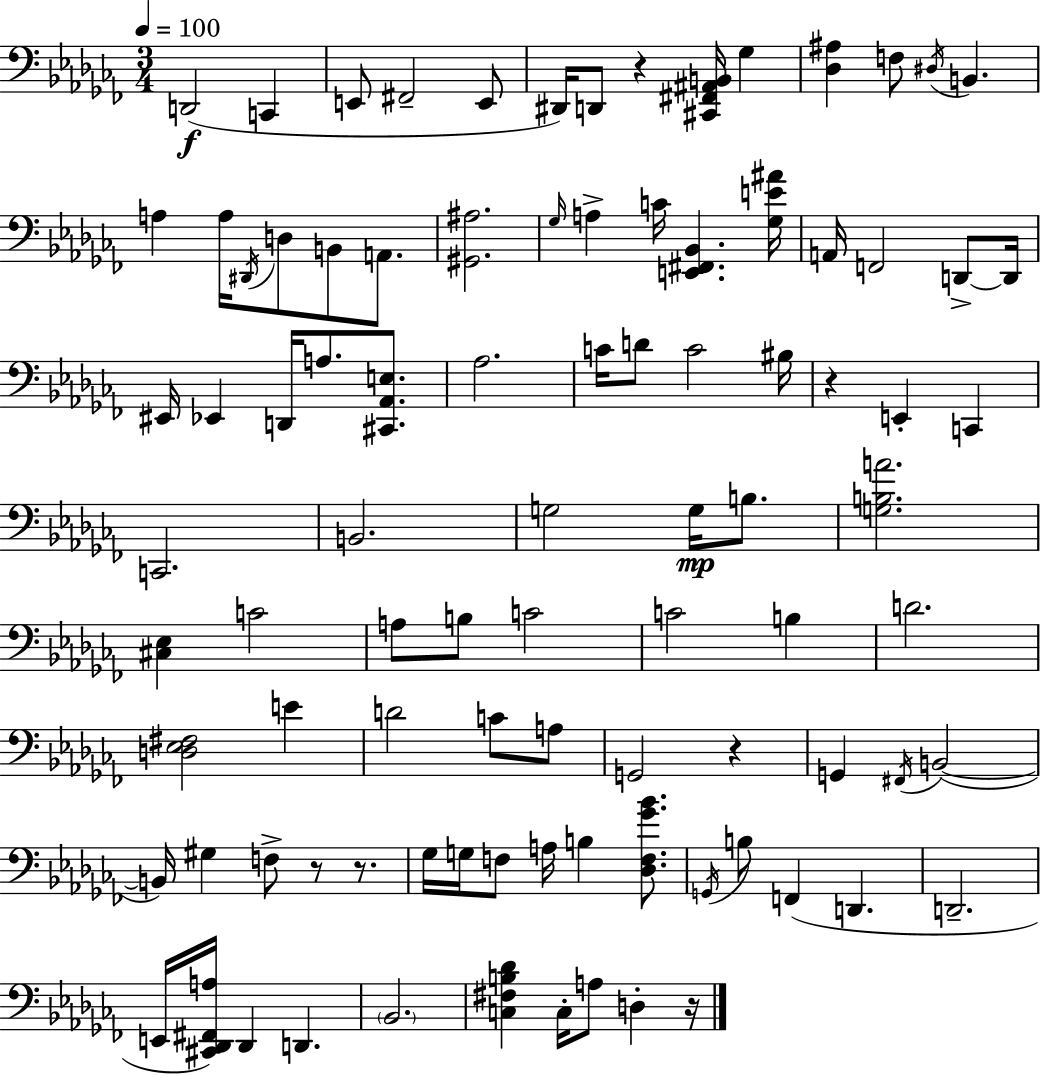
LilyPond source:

{
  \clef bass
  \numericTimeSignature
  \time 3/4
  \key aes \minor
  \tempo 4 = 100
  d,2(\f c,4 | e,8 fis,2-- e,8 | dis,16) d,8 r4 <cis, fis, ais, b,>16 ges4 | <des ais>4 f8 \acciaccatura { dis16 } b,4. | \break a4 a16 \acciaccatura { dis,16 } d8 b,8 a,8. | <gis, ais>2. | \grace { ges16 } a4-> c'16 <e, fis, bes,>4. <ges e' ais'>16 | a,16 f,2 d,8->~ d,16 | \break eis,16 ees,4 d,16 a8. <cis, aes, e>8. | aes2. | c'16 d'8 c'2 bis16 | r4 e,4-. c,4 | \break c,2. | b,2. | g2 g16\mp b8. | <g b a'>2. | \break <cis ees>4 c'2 | a8 b8 c'2 | c'2 b4 | d'2. | \break <d ees fis>2 e'4 | d'2 c'8 a8 | g,2 r4 | g,4 \acciaccatura { fis,16 }( b,2~ | \break b,16) gis4 f8-> r8 r8. | ges16 g16 f8 a16 b4 <des f ges' bes'>8. | \acciaccatura { g,16 } b8 f,4( d,4. | d,2.-- | \break e,16 <cis, des, fis, a>16) des,4 d,4. | \parenthesize bes,2. | <c fis b des'>4 c16-. a8 d4-. r16 | \bar "|."
}